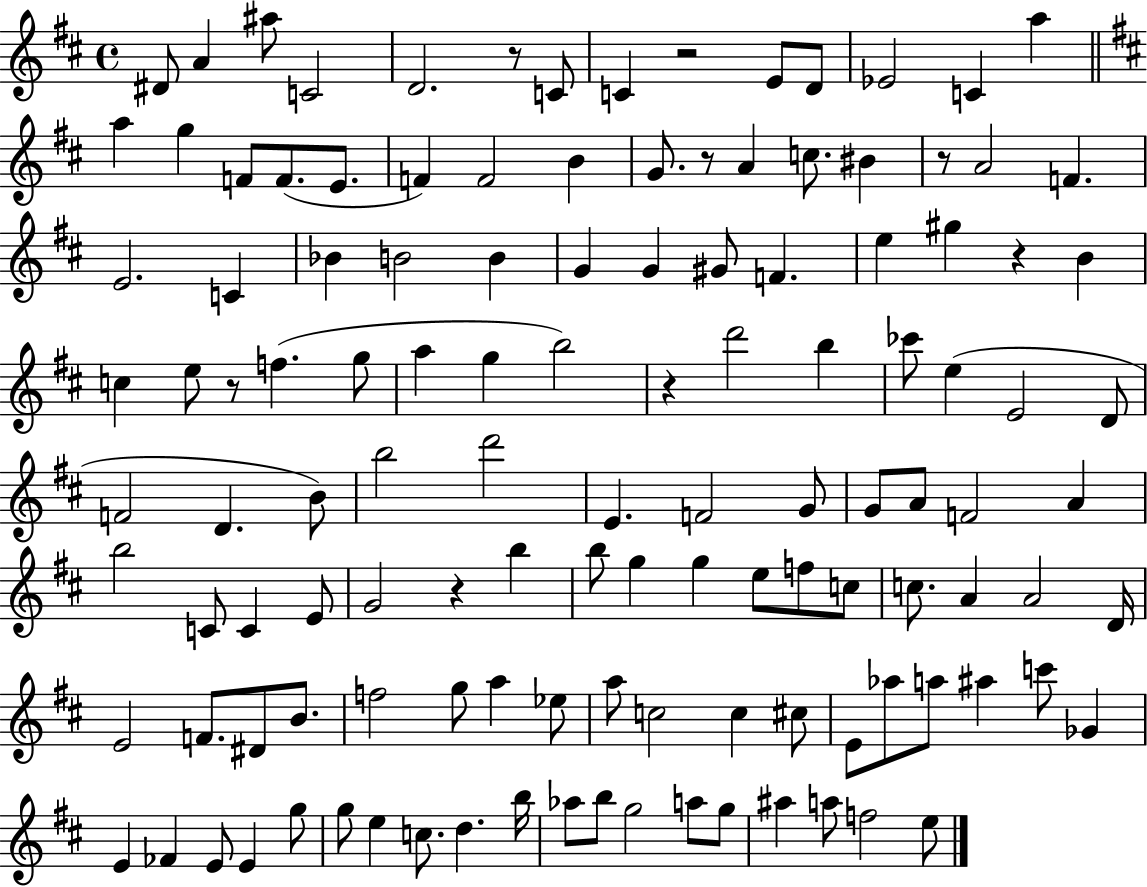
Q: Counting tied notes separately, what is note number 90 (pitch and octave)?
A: C5